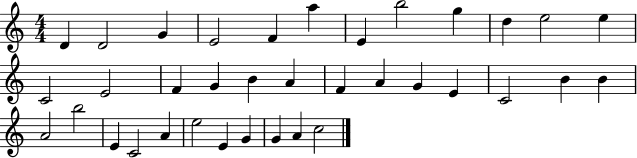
D4/q D4/h G4/q E4/h F4/q A5/q E4/q B5/h G5/q D5/q E5/h E5/q C4/h E4/h F4/q G4/q B4/q A4/q F4/q A4/q G4/q E4/q C4/h B4/q B4/q A4/h B5/h E4/q C4/h A4/q E5/h E4/q G4/q G4/q A4/q C5/h